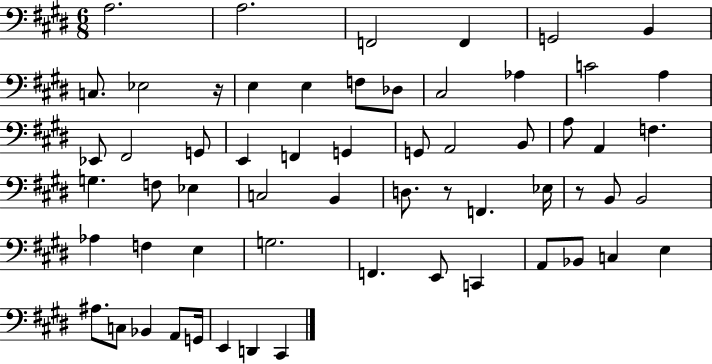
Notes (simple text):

A3/h. A3/h. F2/h F2/q G2/h B2/q C3/e. Eb3/h R/s E3/q E3/q F3/e Db3/e C#3/h Ab3/q C4/h A3/q Eb2/e F#2/h G2/e E2/q F2/q G2/q G2/e A2/h B2/e A3/e A2/q F3/q. G3/q. F3/e Eb3/q C3/h B2/q D3/e. R/e F2/q. Eb3/s R/e B2/e B2/h Ab3/q F3/q E3/q G3/h. F2/q. E2/e C2/q A2/e Bb2/e C3/q E3/q A#3/e. C3/e Bb2/q A2/e G2/s E2/q D2/q C#2/q